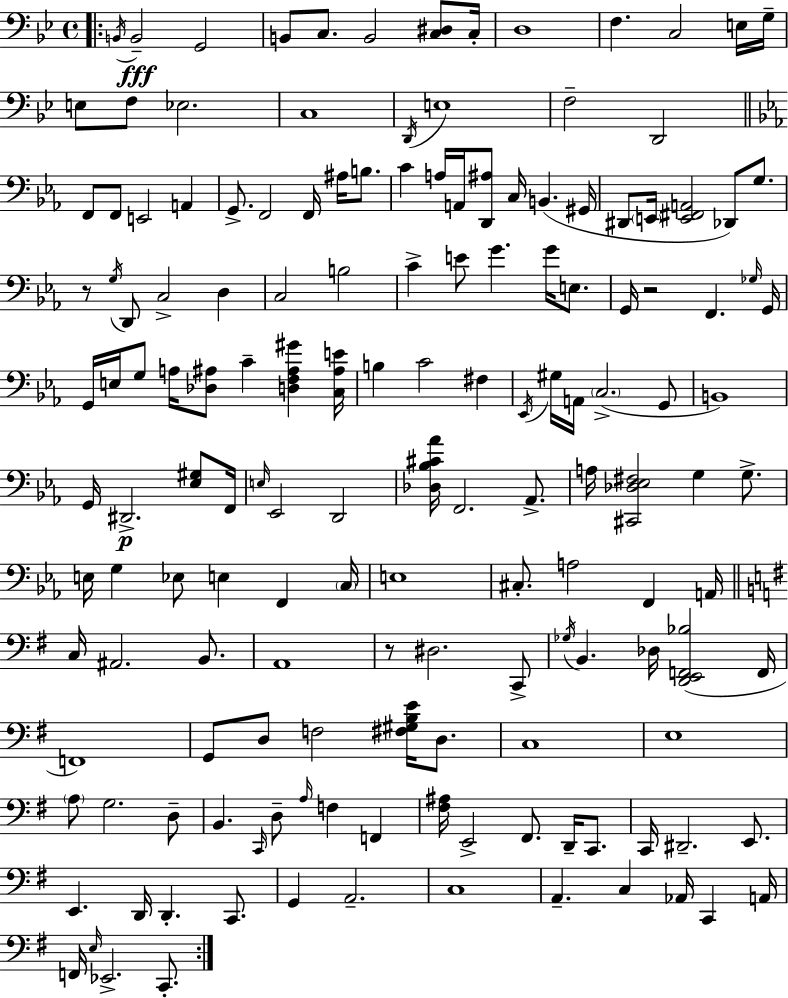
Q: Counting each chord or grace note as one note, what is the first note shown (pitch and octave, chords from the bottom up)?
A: B2